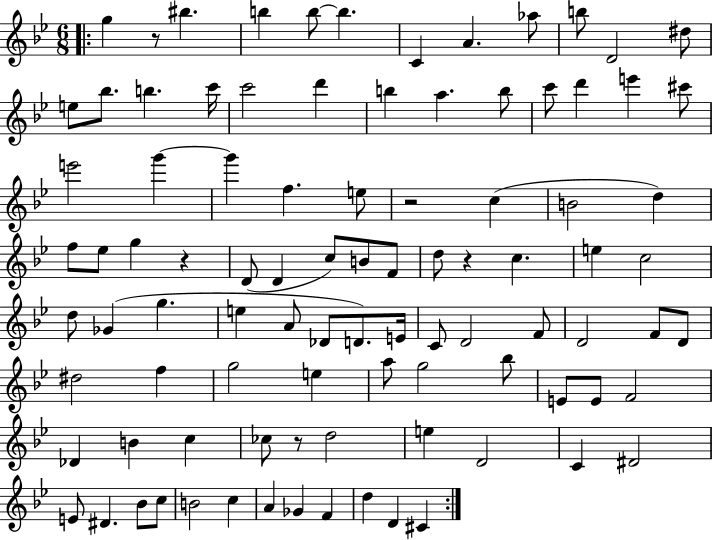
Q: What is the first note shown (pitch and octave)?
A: G5